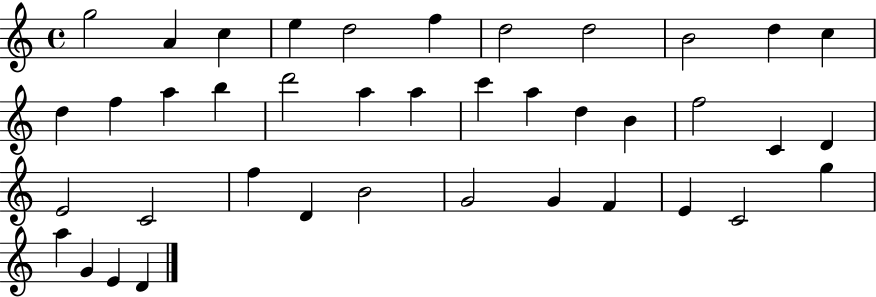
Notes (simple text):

G5/h A4/q C5/q E5/q D5/h F5/q D5/h D5/h B4/h D5/q C5/q D5/q F5/q A5/q B5/q D6/h A5/q A5/q C6/q A5/q D5/q B4/q F5/h C4/q D4/q E4/h C4/h F5/q D4/q B4/h G4/h G4/q F4/q E4/q C4/h G5/q A5/q G4/q E4/q D4/q